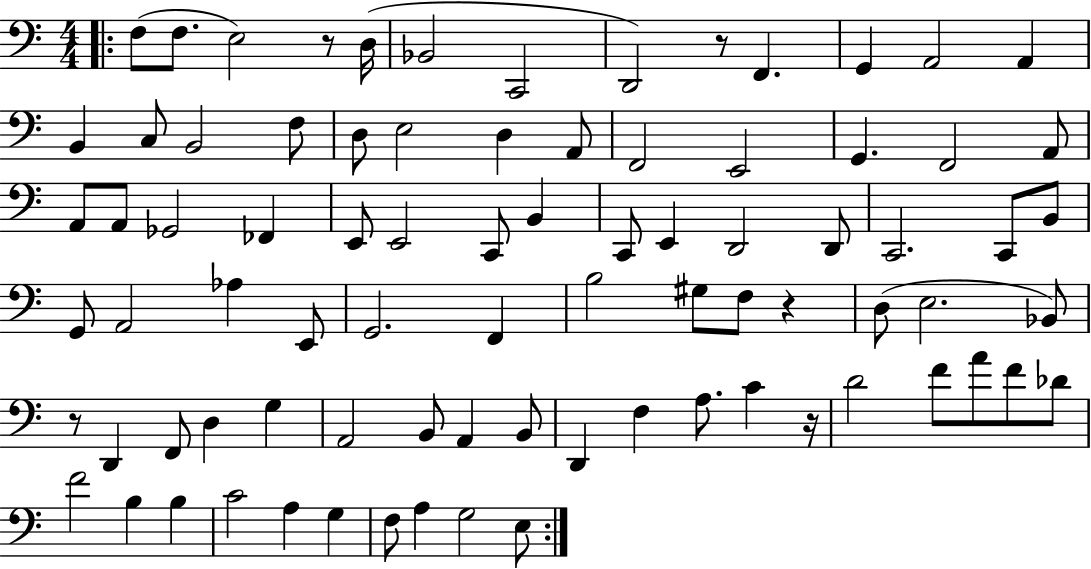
F3/e F3/e. E3/h R/e D3/s Bb2/h C2/h D2/h R/e F2/q. G2/q A2/h A2/q B2/q C3/e B2/h F3/e D3/e E3/h D3/q A2/e F2/h E2/h G2/q. F2/h A2/e A2/e A2/e Gb2/h Fb2/q E2/e E2/h C2/e B2/q C2/e E2/q D2/h D2/e C2/h. C2/e B2/e G2/e A2/h Ab3/q E2/e G2/h. F2/q B3/h G#3/e F3/e R/q D3/e E3/h. Bb2/e R/e D2/q F2/e D3/q G3/q A2/h B2/e A2/q B2/e D2/q F3/q A3/e. C4/q R/s D4/h F4/e A4/e F4/e Db4/e F4/h B3/q B3/q C4/h A3/q G3/q F3/e A3/q G3/h E3/e